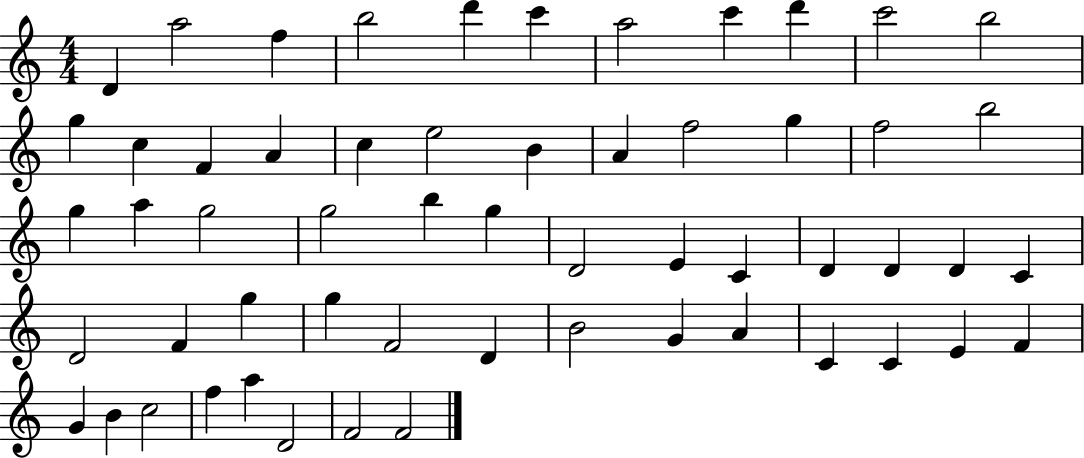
X:1
T:
M:4/4
L:1/8
K:C
D2 a4 f2 | b4 d'2 c'2 | a4 c'2 d'2 | c'4 b4 |
g2 c2 F2 A2 | c2 e4 B2 | A2 f4 g2 | f4 b4 |
g2 a2 g4 | g4 b2 g2 | D4 E2 C2 | D2 D2 D2 C2 |
D4 F2 g2 | g2 F4 D2 | B4 G2 A2 | C2 C2 E2 F2 |
G2 B2 c4 | f2 a2 D4 | F4 F4 |]